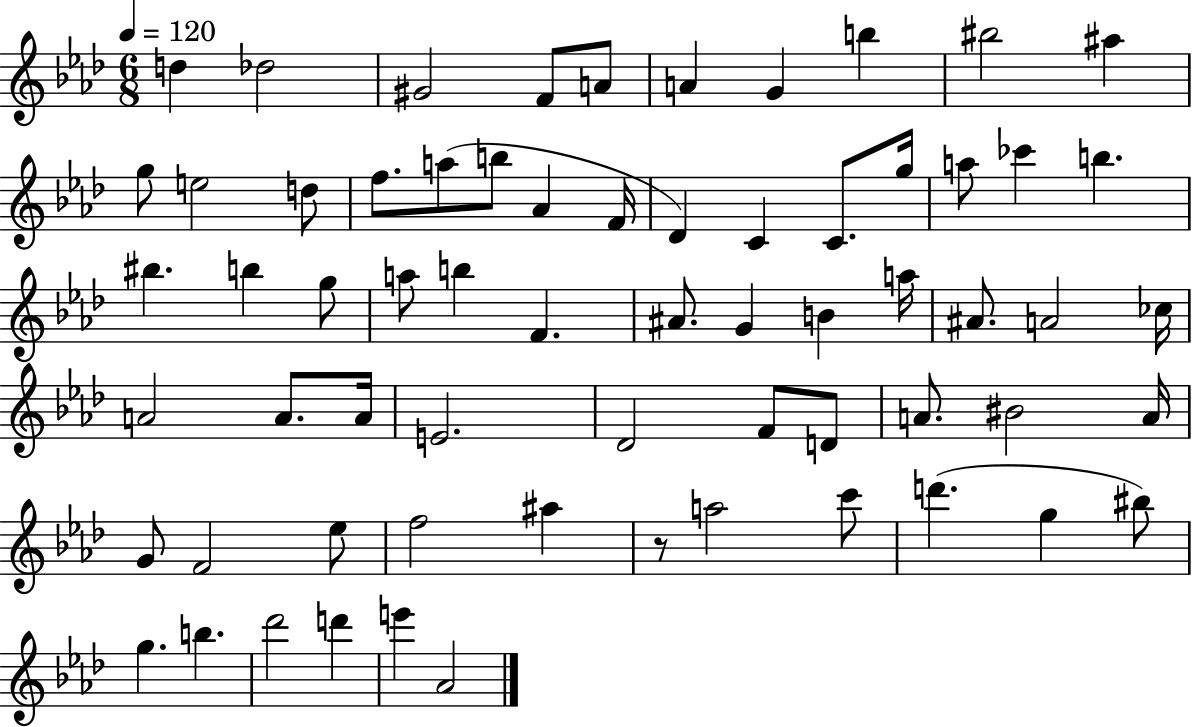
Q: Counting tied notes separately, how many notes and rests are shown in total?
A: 65